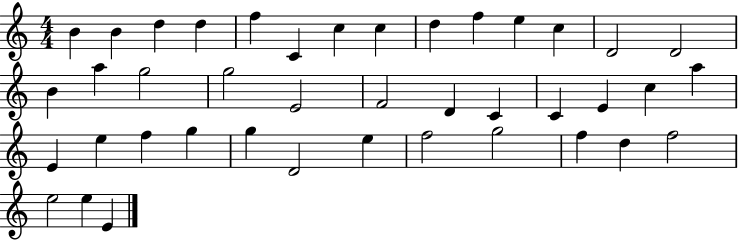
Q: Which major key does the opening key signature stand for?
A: C major